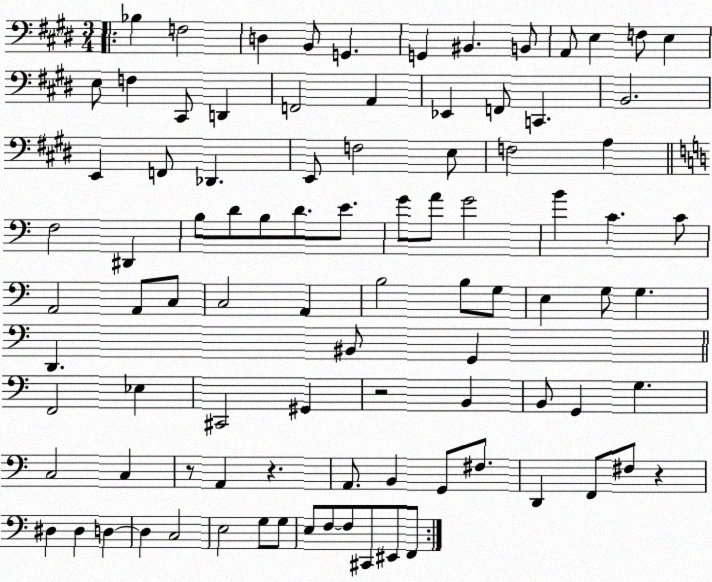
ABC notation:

X:1
T:
M:3/4
L:1/8
K:E clef=bass
|: _B,2 =F,4 | =D,2 B,, =G,,3 | =G,,2 ^B,,3 =B,, | A,, E,2 =F, E,2 |
E, =F,2 C,, =D,,2 | =F,,4 A,,2 | _E,,2 =F,, =C,,3 | B,,6 |
E,,2 =F,, _D,,3 | E,, =F,4 E, | =F,4 A,2 ||
K:C clef=bass
F,4 ^D,,2 | B, D B, D3/2 E3/2 | G A G4 | B2 C3 C |
A,,4 A,, C, | C,4 A,,2 | B,4 B, G, | E,2 G, G,3 |
D,,3 ^B,, G,,2 ||
K:Am clef=bass
F,,4 _E,2 | ^C,,4 ^G,,2 | z4 B,,2 | B,, G,,2 G,3 |
C,4 C,2 | z A,,2 z3 | A,,3/2 B,,2 G,, ^F,3/2 | D,,2 F,, ^F, z2 |
^D,2 ^D,2 =D,2- | D,2 C,4 | E,4 G, G, | E, F,- F, ^C,, ^E,, F,, :|